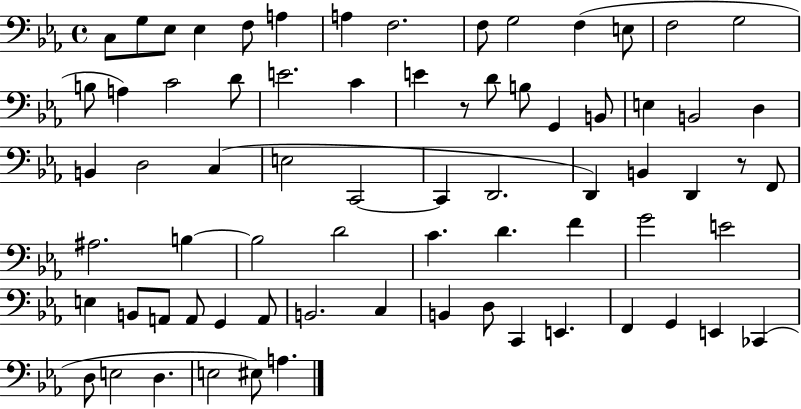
C3/e G3/e Eb3/e Eb3/q F3/e A3/q A3/q F3/h. F3/e G3/h F3/q E3/e F3/h G3/h B3/e A3/q C4/h D4/e E4/h. C4/q E4/q R/e D4/e B3/e G2/q B2/e E3/q B2/h D3/q B2/q D3/h C3/q E3/h C2/h C2/q D2/h. D2/q B2/q D2/q R/e F2/e A#3/h. B3/q B3/h D4/h C4/q. D4/q. F4/q G4/h E4/h E3/q B2/e A2/e A2/e G2/q A2/e B2/h. C3/q B2/q D3/e C2/q E2/q. F2/q G2/q E2/q Cb2/q D3/e E3/h D3/q. E3/h E#3/e A3/q.